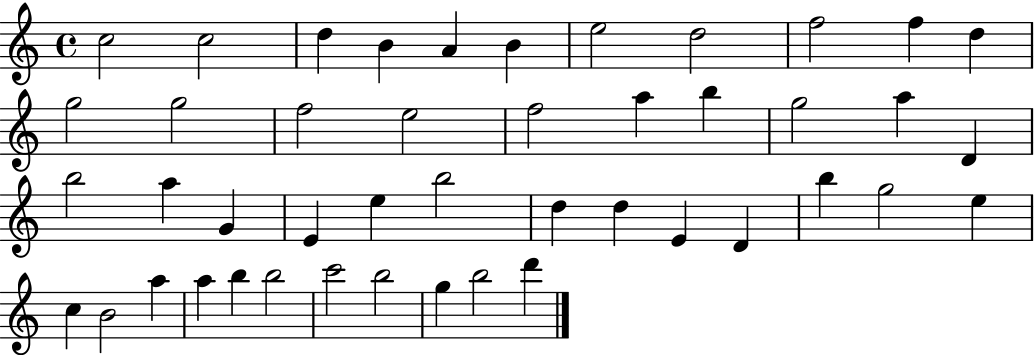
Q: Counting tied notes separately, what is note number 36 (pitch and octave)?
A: B4